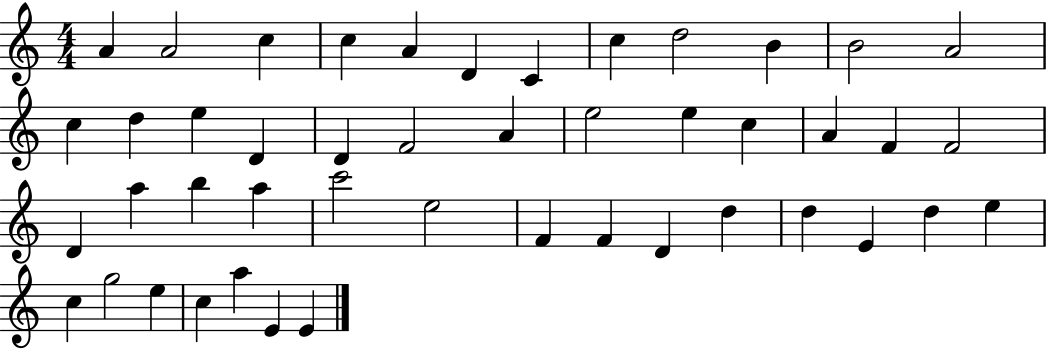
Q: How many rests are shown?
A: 0